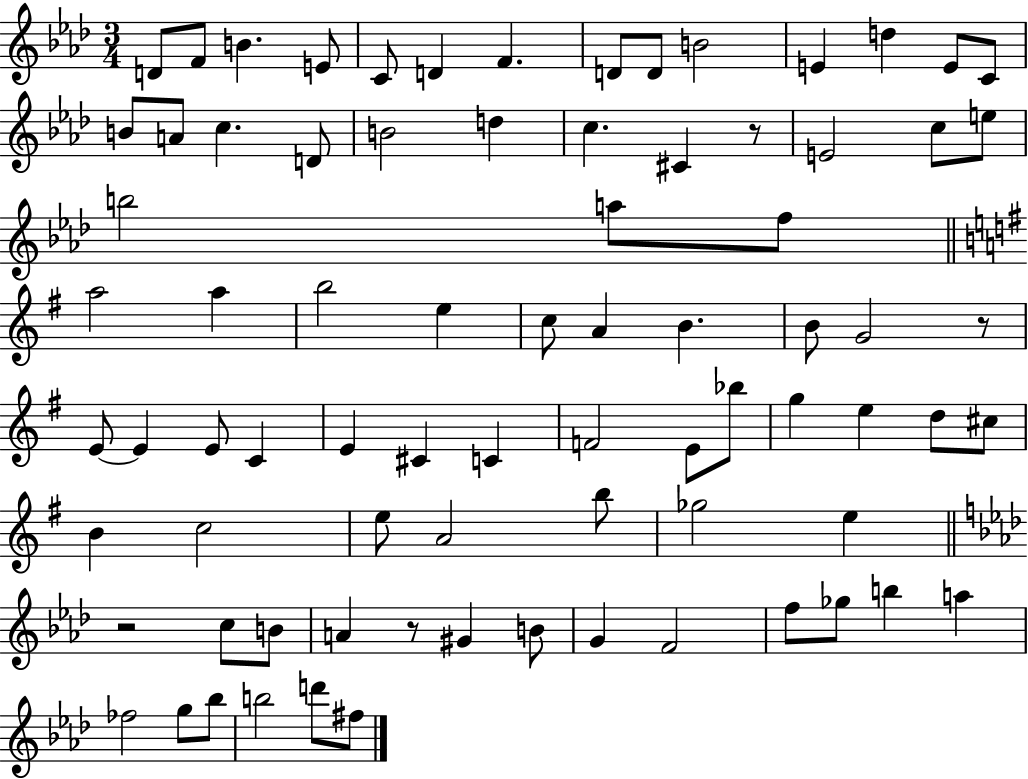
D4/e F4/e B4/q. E4/e C4/e D4/q F4/q. D4/e D4/e B4/h E4/q D5/q E4/e C4/e B4/e A4/e C5/q. D4/e B4/h D5/q C5/q. C#4/q R/e E4/h C5/e E5/e B5/h A5/e F5/e A5/h A5/q B5/h E5/q C5/e A4/q B4/q. B4/e G4/h R/e E4/e E4/q E4/e C4/q E4/q C#4/q C4/q F4/h E4/e Bb5/e G5/q E5/q D5/e C#5/e B4/q C5/h E5/e A4/h B5/e Gb5/h E5/q R/h C5/e B4/e A4/q R/e G#4/q B4/e G4/q F4/h F5/e Gb5/e B5/q A5/q Fb5/h G5/e Bb5/e B5/h D6/e F#5/e